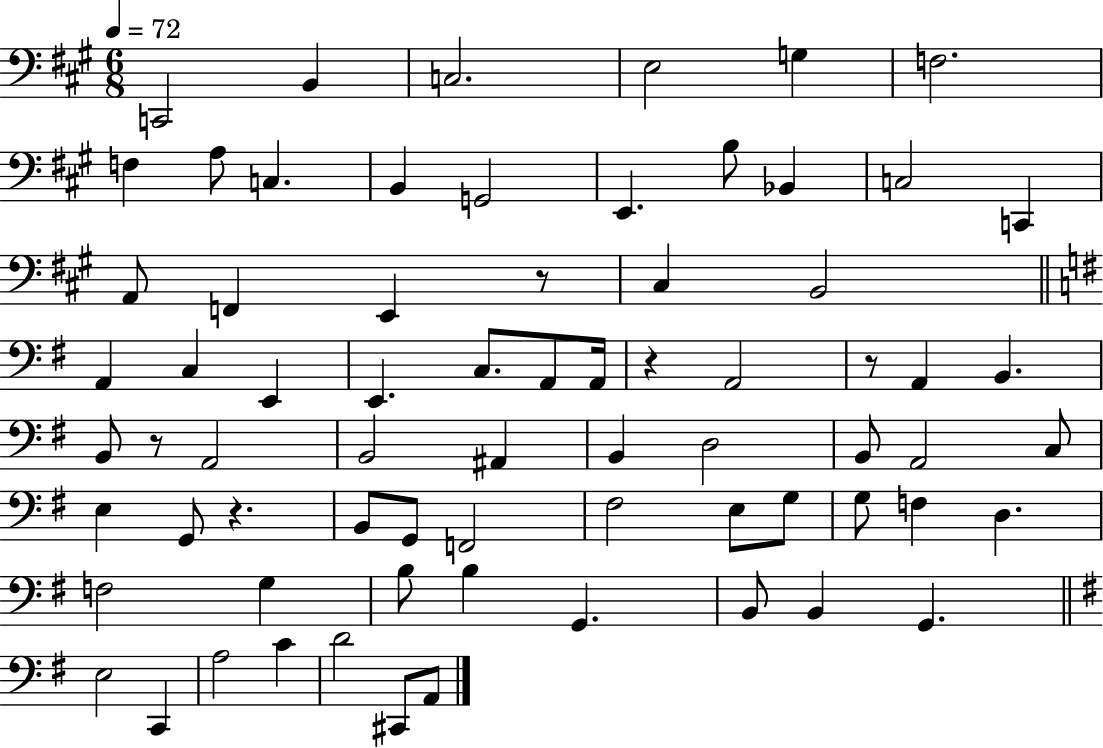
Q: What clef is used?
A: bass